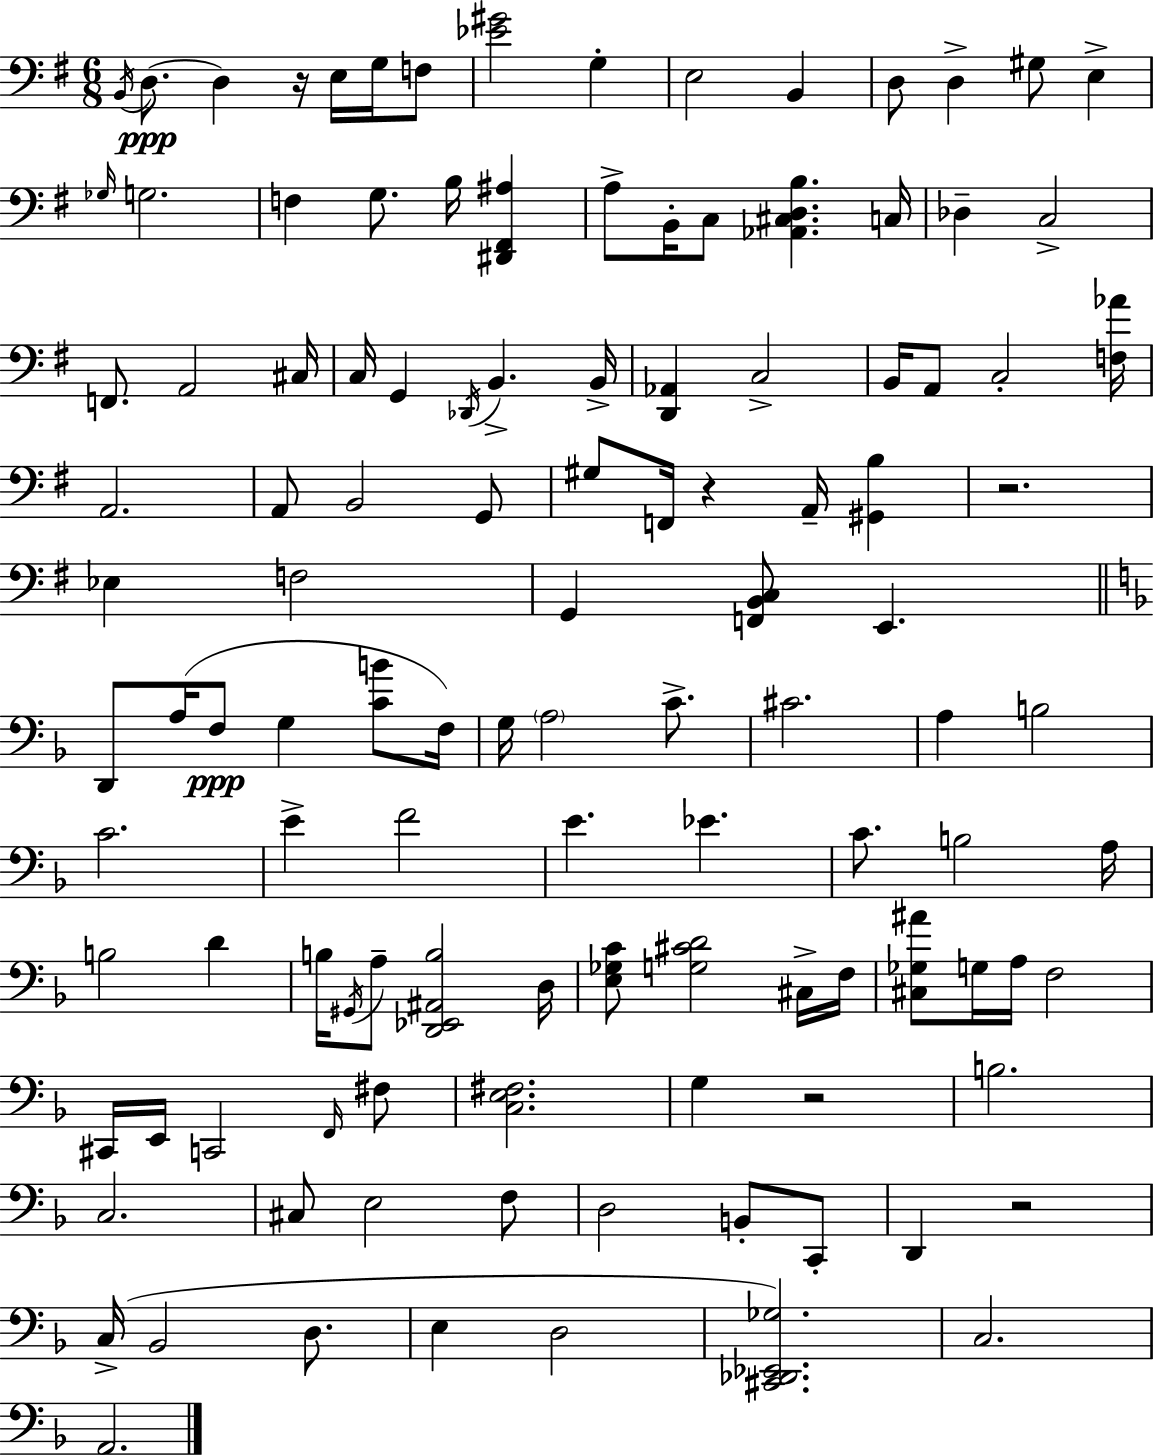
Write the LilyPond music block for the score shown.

{
  \clef bass
  \numericTimeSignature
  \time 6/8
  \key e \minor
  \acciaccatura { b,16 }(\ppp d8. d4) r16 e16 g16 f8 | <ees' gis'>2 g4-. | e2 b,4 | d8 d4-> gis8 e4-> | \break \grace { ges16 } g2. | f4 g8. b16 <dis, fis, ais>4 | a8-> b,16-. c8 <aes, cis d b>4. c16 | des4-- c2-> | \break f,8. a,2 cis16 | c16 g,4 \acciaccatura { des,16 } b,4.-> b,16-> | <d, aes,>4 c2-> | b,16 a,8 c2-. <f aes'>16 | \break a,2. | a,8 b,2 g,8 | gis8 f,16 r4 a,16-- <gis, b>4 | r2. | \break ees4 f2 | g,4 <f, b, c>8 e,4. | \bar "||" \break \key f \major d,8 a16( f8\ppp g4 <c' b'>8 f16) | g16 \parenthesize a2 c'8.-> | cis'2. | a4 b2 | \break c'2. | e'4-> f'2 | e'4. ees'4. | c'8. b2 a16 | \break b2 d'4 | b16 \acciaccatura { gis,16 } a8-- <d, ees, ais, b>2 d16 | <e ges c'>8 <g cis' d'>2 cis16-> f16 | <cis ges ais'>8 g16 a16 f2 | \break cis,16 e,16 c,2 \grace { f,16 } fis8 | <c e fis>2. | g4 r2 | b2. | \break c2. | cis8 e2 f8 | d2 b,8-. c,8-. | d,4 r2 | \break c16->( bes,2 d8. | e4 d2 | <cis, des, ees, ges>2.) | c2. | \break a,2. | \bar "|."
}